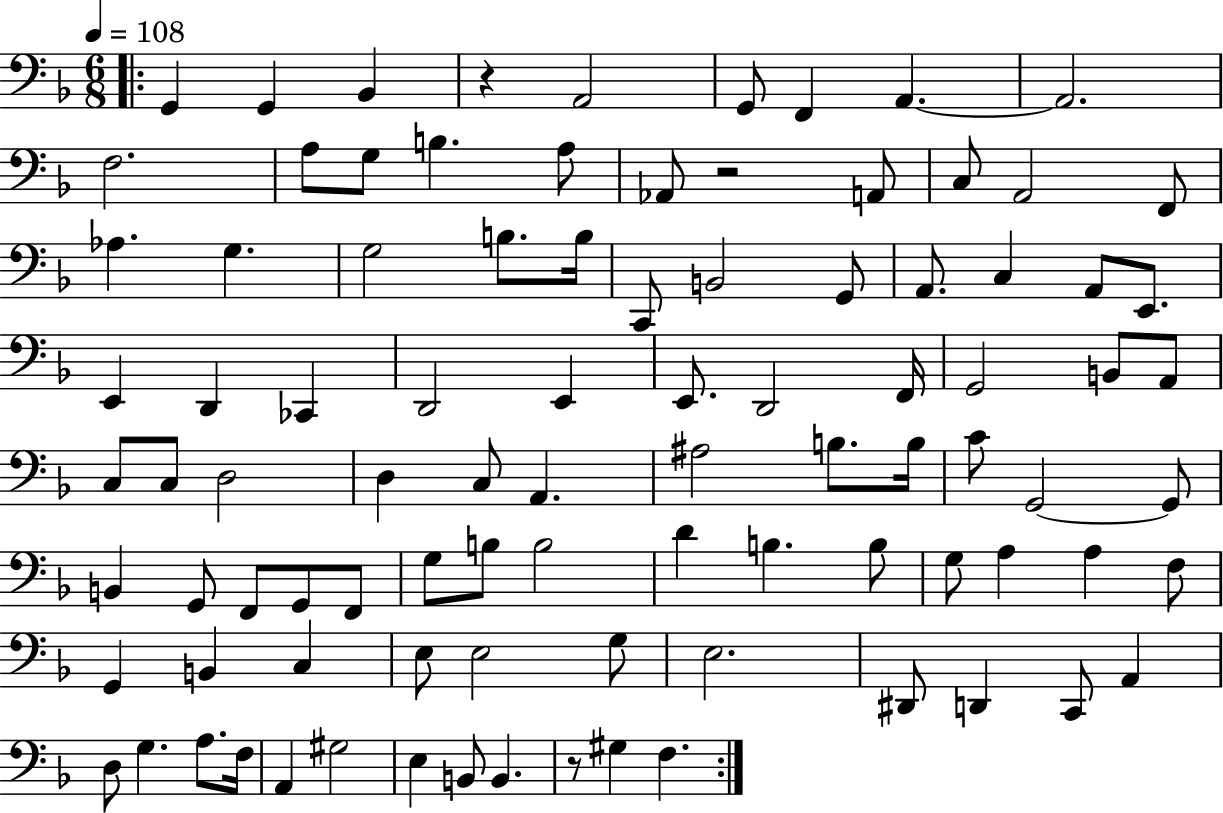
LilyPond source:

{
  \clef bass
  \numericTimeSignature
  \time 6/8
  \key f \major
  \tempo 4 = 108
  \repeat volta 2 { \bar ".|:" g,4 g,4 bes,4 | r4 a,2 | g,8 f,4 a,4.~ | a,2. | \break f2. | a8 g8 b4. a8 | aes,8 r2 a,8 | c8 a,2 f,8 | \break aes4. g4. | g2 b8. b16 | c,8 b,2 g,8 | a,8. c4 a,8 e,8. | \break e,4 d,4 ces,4 | d,2 e,4 | e,8. d,2 f,16 | g,2 b,8 a,8 | \break c8 c8 d2 | d4 c8 a,4. | ais2 b8. b16 | c'8 g,2~ g,8 | \break b,4 g,8 f,8 g,8 f,8 | g8 b8 b2 | d'4 b4. b8 | g8 a4 a4 f8 | \break g,4 b,4 c4 | e8 e2 g8 | e2. | dis,8 d,4 c,8 a,4 | \break d8 g4. a8. f16 | a,4 gis2 | e4 b,8 b,4. | r8 gis4 f4. | \break }
}